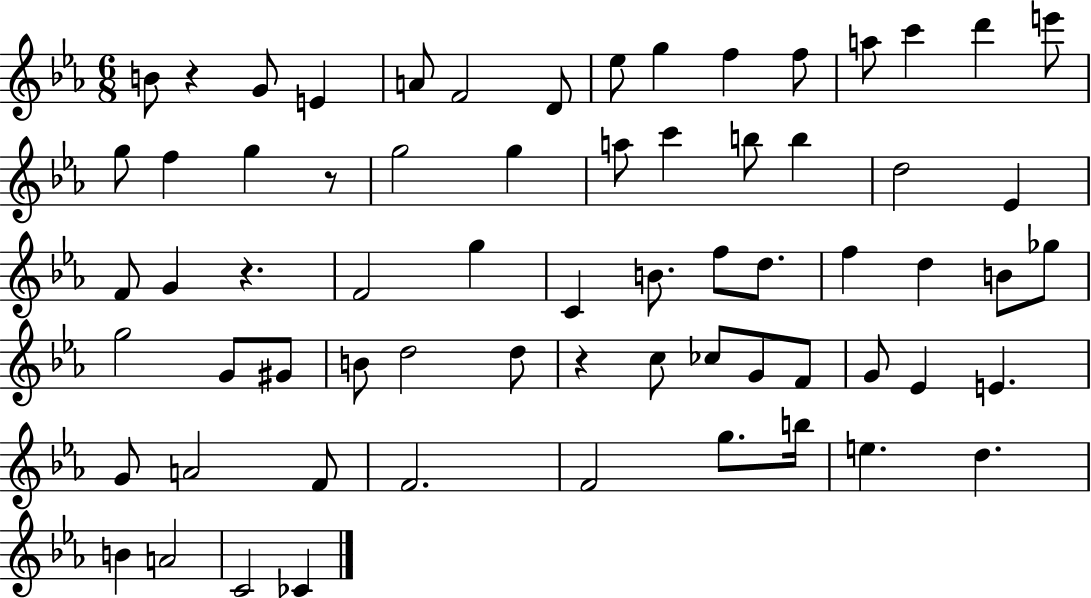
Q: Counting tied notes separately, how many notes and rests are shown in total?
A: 67